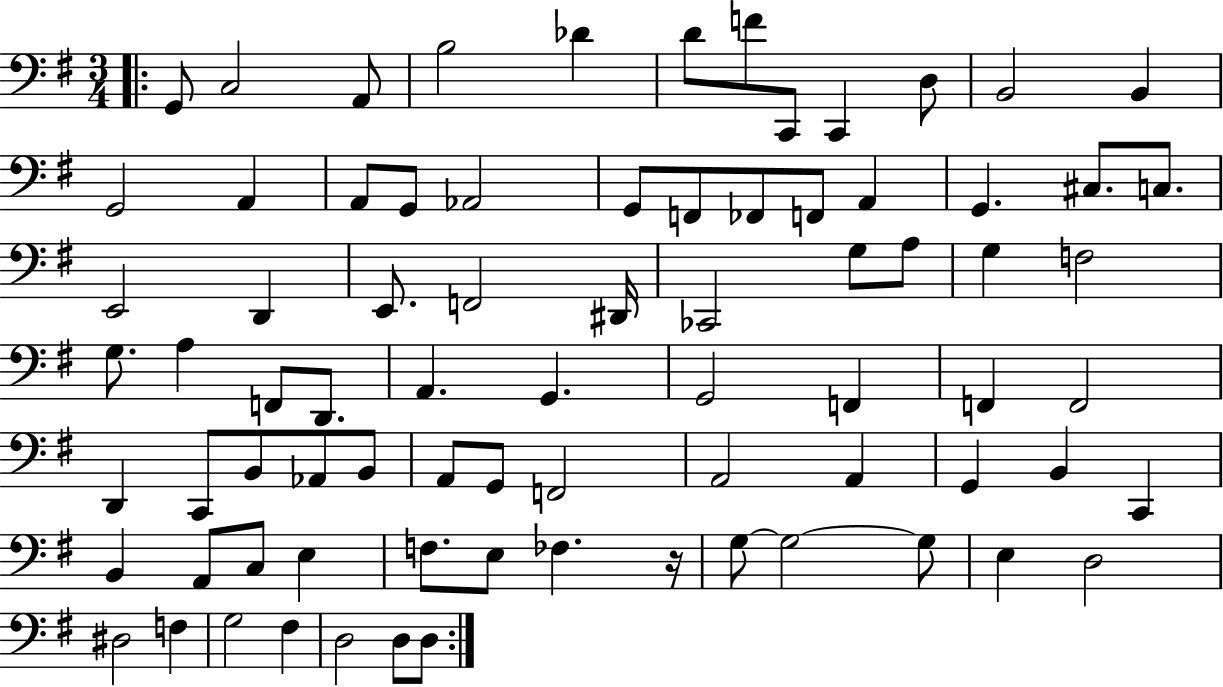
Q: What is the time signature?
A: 3/4